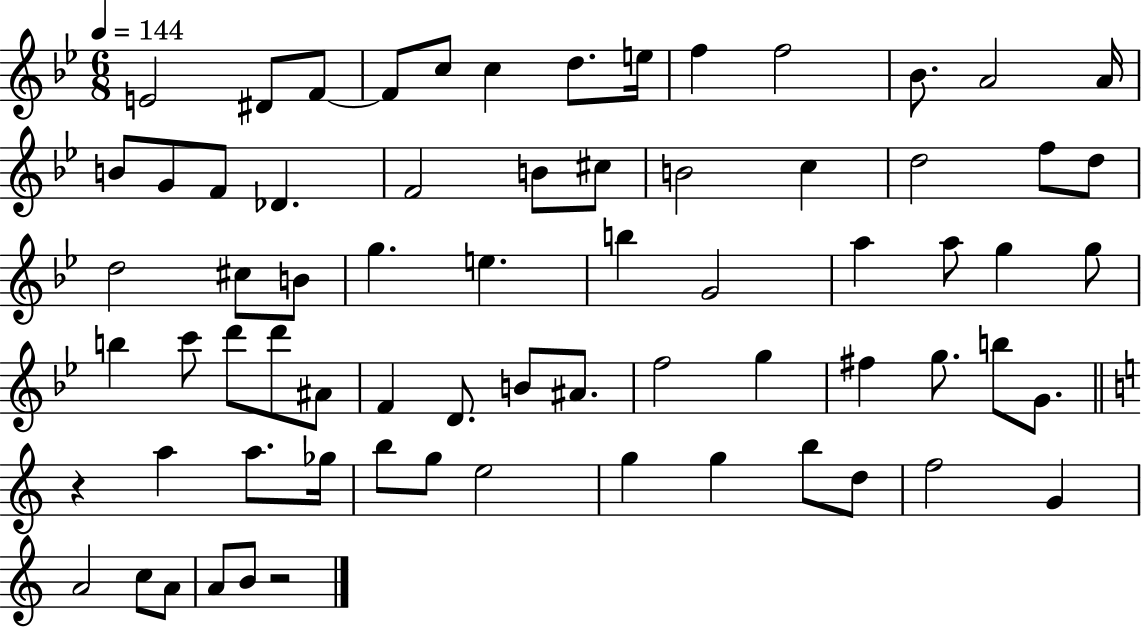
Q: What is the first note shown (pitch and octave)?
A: E4